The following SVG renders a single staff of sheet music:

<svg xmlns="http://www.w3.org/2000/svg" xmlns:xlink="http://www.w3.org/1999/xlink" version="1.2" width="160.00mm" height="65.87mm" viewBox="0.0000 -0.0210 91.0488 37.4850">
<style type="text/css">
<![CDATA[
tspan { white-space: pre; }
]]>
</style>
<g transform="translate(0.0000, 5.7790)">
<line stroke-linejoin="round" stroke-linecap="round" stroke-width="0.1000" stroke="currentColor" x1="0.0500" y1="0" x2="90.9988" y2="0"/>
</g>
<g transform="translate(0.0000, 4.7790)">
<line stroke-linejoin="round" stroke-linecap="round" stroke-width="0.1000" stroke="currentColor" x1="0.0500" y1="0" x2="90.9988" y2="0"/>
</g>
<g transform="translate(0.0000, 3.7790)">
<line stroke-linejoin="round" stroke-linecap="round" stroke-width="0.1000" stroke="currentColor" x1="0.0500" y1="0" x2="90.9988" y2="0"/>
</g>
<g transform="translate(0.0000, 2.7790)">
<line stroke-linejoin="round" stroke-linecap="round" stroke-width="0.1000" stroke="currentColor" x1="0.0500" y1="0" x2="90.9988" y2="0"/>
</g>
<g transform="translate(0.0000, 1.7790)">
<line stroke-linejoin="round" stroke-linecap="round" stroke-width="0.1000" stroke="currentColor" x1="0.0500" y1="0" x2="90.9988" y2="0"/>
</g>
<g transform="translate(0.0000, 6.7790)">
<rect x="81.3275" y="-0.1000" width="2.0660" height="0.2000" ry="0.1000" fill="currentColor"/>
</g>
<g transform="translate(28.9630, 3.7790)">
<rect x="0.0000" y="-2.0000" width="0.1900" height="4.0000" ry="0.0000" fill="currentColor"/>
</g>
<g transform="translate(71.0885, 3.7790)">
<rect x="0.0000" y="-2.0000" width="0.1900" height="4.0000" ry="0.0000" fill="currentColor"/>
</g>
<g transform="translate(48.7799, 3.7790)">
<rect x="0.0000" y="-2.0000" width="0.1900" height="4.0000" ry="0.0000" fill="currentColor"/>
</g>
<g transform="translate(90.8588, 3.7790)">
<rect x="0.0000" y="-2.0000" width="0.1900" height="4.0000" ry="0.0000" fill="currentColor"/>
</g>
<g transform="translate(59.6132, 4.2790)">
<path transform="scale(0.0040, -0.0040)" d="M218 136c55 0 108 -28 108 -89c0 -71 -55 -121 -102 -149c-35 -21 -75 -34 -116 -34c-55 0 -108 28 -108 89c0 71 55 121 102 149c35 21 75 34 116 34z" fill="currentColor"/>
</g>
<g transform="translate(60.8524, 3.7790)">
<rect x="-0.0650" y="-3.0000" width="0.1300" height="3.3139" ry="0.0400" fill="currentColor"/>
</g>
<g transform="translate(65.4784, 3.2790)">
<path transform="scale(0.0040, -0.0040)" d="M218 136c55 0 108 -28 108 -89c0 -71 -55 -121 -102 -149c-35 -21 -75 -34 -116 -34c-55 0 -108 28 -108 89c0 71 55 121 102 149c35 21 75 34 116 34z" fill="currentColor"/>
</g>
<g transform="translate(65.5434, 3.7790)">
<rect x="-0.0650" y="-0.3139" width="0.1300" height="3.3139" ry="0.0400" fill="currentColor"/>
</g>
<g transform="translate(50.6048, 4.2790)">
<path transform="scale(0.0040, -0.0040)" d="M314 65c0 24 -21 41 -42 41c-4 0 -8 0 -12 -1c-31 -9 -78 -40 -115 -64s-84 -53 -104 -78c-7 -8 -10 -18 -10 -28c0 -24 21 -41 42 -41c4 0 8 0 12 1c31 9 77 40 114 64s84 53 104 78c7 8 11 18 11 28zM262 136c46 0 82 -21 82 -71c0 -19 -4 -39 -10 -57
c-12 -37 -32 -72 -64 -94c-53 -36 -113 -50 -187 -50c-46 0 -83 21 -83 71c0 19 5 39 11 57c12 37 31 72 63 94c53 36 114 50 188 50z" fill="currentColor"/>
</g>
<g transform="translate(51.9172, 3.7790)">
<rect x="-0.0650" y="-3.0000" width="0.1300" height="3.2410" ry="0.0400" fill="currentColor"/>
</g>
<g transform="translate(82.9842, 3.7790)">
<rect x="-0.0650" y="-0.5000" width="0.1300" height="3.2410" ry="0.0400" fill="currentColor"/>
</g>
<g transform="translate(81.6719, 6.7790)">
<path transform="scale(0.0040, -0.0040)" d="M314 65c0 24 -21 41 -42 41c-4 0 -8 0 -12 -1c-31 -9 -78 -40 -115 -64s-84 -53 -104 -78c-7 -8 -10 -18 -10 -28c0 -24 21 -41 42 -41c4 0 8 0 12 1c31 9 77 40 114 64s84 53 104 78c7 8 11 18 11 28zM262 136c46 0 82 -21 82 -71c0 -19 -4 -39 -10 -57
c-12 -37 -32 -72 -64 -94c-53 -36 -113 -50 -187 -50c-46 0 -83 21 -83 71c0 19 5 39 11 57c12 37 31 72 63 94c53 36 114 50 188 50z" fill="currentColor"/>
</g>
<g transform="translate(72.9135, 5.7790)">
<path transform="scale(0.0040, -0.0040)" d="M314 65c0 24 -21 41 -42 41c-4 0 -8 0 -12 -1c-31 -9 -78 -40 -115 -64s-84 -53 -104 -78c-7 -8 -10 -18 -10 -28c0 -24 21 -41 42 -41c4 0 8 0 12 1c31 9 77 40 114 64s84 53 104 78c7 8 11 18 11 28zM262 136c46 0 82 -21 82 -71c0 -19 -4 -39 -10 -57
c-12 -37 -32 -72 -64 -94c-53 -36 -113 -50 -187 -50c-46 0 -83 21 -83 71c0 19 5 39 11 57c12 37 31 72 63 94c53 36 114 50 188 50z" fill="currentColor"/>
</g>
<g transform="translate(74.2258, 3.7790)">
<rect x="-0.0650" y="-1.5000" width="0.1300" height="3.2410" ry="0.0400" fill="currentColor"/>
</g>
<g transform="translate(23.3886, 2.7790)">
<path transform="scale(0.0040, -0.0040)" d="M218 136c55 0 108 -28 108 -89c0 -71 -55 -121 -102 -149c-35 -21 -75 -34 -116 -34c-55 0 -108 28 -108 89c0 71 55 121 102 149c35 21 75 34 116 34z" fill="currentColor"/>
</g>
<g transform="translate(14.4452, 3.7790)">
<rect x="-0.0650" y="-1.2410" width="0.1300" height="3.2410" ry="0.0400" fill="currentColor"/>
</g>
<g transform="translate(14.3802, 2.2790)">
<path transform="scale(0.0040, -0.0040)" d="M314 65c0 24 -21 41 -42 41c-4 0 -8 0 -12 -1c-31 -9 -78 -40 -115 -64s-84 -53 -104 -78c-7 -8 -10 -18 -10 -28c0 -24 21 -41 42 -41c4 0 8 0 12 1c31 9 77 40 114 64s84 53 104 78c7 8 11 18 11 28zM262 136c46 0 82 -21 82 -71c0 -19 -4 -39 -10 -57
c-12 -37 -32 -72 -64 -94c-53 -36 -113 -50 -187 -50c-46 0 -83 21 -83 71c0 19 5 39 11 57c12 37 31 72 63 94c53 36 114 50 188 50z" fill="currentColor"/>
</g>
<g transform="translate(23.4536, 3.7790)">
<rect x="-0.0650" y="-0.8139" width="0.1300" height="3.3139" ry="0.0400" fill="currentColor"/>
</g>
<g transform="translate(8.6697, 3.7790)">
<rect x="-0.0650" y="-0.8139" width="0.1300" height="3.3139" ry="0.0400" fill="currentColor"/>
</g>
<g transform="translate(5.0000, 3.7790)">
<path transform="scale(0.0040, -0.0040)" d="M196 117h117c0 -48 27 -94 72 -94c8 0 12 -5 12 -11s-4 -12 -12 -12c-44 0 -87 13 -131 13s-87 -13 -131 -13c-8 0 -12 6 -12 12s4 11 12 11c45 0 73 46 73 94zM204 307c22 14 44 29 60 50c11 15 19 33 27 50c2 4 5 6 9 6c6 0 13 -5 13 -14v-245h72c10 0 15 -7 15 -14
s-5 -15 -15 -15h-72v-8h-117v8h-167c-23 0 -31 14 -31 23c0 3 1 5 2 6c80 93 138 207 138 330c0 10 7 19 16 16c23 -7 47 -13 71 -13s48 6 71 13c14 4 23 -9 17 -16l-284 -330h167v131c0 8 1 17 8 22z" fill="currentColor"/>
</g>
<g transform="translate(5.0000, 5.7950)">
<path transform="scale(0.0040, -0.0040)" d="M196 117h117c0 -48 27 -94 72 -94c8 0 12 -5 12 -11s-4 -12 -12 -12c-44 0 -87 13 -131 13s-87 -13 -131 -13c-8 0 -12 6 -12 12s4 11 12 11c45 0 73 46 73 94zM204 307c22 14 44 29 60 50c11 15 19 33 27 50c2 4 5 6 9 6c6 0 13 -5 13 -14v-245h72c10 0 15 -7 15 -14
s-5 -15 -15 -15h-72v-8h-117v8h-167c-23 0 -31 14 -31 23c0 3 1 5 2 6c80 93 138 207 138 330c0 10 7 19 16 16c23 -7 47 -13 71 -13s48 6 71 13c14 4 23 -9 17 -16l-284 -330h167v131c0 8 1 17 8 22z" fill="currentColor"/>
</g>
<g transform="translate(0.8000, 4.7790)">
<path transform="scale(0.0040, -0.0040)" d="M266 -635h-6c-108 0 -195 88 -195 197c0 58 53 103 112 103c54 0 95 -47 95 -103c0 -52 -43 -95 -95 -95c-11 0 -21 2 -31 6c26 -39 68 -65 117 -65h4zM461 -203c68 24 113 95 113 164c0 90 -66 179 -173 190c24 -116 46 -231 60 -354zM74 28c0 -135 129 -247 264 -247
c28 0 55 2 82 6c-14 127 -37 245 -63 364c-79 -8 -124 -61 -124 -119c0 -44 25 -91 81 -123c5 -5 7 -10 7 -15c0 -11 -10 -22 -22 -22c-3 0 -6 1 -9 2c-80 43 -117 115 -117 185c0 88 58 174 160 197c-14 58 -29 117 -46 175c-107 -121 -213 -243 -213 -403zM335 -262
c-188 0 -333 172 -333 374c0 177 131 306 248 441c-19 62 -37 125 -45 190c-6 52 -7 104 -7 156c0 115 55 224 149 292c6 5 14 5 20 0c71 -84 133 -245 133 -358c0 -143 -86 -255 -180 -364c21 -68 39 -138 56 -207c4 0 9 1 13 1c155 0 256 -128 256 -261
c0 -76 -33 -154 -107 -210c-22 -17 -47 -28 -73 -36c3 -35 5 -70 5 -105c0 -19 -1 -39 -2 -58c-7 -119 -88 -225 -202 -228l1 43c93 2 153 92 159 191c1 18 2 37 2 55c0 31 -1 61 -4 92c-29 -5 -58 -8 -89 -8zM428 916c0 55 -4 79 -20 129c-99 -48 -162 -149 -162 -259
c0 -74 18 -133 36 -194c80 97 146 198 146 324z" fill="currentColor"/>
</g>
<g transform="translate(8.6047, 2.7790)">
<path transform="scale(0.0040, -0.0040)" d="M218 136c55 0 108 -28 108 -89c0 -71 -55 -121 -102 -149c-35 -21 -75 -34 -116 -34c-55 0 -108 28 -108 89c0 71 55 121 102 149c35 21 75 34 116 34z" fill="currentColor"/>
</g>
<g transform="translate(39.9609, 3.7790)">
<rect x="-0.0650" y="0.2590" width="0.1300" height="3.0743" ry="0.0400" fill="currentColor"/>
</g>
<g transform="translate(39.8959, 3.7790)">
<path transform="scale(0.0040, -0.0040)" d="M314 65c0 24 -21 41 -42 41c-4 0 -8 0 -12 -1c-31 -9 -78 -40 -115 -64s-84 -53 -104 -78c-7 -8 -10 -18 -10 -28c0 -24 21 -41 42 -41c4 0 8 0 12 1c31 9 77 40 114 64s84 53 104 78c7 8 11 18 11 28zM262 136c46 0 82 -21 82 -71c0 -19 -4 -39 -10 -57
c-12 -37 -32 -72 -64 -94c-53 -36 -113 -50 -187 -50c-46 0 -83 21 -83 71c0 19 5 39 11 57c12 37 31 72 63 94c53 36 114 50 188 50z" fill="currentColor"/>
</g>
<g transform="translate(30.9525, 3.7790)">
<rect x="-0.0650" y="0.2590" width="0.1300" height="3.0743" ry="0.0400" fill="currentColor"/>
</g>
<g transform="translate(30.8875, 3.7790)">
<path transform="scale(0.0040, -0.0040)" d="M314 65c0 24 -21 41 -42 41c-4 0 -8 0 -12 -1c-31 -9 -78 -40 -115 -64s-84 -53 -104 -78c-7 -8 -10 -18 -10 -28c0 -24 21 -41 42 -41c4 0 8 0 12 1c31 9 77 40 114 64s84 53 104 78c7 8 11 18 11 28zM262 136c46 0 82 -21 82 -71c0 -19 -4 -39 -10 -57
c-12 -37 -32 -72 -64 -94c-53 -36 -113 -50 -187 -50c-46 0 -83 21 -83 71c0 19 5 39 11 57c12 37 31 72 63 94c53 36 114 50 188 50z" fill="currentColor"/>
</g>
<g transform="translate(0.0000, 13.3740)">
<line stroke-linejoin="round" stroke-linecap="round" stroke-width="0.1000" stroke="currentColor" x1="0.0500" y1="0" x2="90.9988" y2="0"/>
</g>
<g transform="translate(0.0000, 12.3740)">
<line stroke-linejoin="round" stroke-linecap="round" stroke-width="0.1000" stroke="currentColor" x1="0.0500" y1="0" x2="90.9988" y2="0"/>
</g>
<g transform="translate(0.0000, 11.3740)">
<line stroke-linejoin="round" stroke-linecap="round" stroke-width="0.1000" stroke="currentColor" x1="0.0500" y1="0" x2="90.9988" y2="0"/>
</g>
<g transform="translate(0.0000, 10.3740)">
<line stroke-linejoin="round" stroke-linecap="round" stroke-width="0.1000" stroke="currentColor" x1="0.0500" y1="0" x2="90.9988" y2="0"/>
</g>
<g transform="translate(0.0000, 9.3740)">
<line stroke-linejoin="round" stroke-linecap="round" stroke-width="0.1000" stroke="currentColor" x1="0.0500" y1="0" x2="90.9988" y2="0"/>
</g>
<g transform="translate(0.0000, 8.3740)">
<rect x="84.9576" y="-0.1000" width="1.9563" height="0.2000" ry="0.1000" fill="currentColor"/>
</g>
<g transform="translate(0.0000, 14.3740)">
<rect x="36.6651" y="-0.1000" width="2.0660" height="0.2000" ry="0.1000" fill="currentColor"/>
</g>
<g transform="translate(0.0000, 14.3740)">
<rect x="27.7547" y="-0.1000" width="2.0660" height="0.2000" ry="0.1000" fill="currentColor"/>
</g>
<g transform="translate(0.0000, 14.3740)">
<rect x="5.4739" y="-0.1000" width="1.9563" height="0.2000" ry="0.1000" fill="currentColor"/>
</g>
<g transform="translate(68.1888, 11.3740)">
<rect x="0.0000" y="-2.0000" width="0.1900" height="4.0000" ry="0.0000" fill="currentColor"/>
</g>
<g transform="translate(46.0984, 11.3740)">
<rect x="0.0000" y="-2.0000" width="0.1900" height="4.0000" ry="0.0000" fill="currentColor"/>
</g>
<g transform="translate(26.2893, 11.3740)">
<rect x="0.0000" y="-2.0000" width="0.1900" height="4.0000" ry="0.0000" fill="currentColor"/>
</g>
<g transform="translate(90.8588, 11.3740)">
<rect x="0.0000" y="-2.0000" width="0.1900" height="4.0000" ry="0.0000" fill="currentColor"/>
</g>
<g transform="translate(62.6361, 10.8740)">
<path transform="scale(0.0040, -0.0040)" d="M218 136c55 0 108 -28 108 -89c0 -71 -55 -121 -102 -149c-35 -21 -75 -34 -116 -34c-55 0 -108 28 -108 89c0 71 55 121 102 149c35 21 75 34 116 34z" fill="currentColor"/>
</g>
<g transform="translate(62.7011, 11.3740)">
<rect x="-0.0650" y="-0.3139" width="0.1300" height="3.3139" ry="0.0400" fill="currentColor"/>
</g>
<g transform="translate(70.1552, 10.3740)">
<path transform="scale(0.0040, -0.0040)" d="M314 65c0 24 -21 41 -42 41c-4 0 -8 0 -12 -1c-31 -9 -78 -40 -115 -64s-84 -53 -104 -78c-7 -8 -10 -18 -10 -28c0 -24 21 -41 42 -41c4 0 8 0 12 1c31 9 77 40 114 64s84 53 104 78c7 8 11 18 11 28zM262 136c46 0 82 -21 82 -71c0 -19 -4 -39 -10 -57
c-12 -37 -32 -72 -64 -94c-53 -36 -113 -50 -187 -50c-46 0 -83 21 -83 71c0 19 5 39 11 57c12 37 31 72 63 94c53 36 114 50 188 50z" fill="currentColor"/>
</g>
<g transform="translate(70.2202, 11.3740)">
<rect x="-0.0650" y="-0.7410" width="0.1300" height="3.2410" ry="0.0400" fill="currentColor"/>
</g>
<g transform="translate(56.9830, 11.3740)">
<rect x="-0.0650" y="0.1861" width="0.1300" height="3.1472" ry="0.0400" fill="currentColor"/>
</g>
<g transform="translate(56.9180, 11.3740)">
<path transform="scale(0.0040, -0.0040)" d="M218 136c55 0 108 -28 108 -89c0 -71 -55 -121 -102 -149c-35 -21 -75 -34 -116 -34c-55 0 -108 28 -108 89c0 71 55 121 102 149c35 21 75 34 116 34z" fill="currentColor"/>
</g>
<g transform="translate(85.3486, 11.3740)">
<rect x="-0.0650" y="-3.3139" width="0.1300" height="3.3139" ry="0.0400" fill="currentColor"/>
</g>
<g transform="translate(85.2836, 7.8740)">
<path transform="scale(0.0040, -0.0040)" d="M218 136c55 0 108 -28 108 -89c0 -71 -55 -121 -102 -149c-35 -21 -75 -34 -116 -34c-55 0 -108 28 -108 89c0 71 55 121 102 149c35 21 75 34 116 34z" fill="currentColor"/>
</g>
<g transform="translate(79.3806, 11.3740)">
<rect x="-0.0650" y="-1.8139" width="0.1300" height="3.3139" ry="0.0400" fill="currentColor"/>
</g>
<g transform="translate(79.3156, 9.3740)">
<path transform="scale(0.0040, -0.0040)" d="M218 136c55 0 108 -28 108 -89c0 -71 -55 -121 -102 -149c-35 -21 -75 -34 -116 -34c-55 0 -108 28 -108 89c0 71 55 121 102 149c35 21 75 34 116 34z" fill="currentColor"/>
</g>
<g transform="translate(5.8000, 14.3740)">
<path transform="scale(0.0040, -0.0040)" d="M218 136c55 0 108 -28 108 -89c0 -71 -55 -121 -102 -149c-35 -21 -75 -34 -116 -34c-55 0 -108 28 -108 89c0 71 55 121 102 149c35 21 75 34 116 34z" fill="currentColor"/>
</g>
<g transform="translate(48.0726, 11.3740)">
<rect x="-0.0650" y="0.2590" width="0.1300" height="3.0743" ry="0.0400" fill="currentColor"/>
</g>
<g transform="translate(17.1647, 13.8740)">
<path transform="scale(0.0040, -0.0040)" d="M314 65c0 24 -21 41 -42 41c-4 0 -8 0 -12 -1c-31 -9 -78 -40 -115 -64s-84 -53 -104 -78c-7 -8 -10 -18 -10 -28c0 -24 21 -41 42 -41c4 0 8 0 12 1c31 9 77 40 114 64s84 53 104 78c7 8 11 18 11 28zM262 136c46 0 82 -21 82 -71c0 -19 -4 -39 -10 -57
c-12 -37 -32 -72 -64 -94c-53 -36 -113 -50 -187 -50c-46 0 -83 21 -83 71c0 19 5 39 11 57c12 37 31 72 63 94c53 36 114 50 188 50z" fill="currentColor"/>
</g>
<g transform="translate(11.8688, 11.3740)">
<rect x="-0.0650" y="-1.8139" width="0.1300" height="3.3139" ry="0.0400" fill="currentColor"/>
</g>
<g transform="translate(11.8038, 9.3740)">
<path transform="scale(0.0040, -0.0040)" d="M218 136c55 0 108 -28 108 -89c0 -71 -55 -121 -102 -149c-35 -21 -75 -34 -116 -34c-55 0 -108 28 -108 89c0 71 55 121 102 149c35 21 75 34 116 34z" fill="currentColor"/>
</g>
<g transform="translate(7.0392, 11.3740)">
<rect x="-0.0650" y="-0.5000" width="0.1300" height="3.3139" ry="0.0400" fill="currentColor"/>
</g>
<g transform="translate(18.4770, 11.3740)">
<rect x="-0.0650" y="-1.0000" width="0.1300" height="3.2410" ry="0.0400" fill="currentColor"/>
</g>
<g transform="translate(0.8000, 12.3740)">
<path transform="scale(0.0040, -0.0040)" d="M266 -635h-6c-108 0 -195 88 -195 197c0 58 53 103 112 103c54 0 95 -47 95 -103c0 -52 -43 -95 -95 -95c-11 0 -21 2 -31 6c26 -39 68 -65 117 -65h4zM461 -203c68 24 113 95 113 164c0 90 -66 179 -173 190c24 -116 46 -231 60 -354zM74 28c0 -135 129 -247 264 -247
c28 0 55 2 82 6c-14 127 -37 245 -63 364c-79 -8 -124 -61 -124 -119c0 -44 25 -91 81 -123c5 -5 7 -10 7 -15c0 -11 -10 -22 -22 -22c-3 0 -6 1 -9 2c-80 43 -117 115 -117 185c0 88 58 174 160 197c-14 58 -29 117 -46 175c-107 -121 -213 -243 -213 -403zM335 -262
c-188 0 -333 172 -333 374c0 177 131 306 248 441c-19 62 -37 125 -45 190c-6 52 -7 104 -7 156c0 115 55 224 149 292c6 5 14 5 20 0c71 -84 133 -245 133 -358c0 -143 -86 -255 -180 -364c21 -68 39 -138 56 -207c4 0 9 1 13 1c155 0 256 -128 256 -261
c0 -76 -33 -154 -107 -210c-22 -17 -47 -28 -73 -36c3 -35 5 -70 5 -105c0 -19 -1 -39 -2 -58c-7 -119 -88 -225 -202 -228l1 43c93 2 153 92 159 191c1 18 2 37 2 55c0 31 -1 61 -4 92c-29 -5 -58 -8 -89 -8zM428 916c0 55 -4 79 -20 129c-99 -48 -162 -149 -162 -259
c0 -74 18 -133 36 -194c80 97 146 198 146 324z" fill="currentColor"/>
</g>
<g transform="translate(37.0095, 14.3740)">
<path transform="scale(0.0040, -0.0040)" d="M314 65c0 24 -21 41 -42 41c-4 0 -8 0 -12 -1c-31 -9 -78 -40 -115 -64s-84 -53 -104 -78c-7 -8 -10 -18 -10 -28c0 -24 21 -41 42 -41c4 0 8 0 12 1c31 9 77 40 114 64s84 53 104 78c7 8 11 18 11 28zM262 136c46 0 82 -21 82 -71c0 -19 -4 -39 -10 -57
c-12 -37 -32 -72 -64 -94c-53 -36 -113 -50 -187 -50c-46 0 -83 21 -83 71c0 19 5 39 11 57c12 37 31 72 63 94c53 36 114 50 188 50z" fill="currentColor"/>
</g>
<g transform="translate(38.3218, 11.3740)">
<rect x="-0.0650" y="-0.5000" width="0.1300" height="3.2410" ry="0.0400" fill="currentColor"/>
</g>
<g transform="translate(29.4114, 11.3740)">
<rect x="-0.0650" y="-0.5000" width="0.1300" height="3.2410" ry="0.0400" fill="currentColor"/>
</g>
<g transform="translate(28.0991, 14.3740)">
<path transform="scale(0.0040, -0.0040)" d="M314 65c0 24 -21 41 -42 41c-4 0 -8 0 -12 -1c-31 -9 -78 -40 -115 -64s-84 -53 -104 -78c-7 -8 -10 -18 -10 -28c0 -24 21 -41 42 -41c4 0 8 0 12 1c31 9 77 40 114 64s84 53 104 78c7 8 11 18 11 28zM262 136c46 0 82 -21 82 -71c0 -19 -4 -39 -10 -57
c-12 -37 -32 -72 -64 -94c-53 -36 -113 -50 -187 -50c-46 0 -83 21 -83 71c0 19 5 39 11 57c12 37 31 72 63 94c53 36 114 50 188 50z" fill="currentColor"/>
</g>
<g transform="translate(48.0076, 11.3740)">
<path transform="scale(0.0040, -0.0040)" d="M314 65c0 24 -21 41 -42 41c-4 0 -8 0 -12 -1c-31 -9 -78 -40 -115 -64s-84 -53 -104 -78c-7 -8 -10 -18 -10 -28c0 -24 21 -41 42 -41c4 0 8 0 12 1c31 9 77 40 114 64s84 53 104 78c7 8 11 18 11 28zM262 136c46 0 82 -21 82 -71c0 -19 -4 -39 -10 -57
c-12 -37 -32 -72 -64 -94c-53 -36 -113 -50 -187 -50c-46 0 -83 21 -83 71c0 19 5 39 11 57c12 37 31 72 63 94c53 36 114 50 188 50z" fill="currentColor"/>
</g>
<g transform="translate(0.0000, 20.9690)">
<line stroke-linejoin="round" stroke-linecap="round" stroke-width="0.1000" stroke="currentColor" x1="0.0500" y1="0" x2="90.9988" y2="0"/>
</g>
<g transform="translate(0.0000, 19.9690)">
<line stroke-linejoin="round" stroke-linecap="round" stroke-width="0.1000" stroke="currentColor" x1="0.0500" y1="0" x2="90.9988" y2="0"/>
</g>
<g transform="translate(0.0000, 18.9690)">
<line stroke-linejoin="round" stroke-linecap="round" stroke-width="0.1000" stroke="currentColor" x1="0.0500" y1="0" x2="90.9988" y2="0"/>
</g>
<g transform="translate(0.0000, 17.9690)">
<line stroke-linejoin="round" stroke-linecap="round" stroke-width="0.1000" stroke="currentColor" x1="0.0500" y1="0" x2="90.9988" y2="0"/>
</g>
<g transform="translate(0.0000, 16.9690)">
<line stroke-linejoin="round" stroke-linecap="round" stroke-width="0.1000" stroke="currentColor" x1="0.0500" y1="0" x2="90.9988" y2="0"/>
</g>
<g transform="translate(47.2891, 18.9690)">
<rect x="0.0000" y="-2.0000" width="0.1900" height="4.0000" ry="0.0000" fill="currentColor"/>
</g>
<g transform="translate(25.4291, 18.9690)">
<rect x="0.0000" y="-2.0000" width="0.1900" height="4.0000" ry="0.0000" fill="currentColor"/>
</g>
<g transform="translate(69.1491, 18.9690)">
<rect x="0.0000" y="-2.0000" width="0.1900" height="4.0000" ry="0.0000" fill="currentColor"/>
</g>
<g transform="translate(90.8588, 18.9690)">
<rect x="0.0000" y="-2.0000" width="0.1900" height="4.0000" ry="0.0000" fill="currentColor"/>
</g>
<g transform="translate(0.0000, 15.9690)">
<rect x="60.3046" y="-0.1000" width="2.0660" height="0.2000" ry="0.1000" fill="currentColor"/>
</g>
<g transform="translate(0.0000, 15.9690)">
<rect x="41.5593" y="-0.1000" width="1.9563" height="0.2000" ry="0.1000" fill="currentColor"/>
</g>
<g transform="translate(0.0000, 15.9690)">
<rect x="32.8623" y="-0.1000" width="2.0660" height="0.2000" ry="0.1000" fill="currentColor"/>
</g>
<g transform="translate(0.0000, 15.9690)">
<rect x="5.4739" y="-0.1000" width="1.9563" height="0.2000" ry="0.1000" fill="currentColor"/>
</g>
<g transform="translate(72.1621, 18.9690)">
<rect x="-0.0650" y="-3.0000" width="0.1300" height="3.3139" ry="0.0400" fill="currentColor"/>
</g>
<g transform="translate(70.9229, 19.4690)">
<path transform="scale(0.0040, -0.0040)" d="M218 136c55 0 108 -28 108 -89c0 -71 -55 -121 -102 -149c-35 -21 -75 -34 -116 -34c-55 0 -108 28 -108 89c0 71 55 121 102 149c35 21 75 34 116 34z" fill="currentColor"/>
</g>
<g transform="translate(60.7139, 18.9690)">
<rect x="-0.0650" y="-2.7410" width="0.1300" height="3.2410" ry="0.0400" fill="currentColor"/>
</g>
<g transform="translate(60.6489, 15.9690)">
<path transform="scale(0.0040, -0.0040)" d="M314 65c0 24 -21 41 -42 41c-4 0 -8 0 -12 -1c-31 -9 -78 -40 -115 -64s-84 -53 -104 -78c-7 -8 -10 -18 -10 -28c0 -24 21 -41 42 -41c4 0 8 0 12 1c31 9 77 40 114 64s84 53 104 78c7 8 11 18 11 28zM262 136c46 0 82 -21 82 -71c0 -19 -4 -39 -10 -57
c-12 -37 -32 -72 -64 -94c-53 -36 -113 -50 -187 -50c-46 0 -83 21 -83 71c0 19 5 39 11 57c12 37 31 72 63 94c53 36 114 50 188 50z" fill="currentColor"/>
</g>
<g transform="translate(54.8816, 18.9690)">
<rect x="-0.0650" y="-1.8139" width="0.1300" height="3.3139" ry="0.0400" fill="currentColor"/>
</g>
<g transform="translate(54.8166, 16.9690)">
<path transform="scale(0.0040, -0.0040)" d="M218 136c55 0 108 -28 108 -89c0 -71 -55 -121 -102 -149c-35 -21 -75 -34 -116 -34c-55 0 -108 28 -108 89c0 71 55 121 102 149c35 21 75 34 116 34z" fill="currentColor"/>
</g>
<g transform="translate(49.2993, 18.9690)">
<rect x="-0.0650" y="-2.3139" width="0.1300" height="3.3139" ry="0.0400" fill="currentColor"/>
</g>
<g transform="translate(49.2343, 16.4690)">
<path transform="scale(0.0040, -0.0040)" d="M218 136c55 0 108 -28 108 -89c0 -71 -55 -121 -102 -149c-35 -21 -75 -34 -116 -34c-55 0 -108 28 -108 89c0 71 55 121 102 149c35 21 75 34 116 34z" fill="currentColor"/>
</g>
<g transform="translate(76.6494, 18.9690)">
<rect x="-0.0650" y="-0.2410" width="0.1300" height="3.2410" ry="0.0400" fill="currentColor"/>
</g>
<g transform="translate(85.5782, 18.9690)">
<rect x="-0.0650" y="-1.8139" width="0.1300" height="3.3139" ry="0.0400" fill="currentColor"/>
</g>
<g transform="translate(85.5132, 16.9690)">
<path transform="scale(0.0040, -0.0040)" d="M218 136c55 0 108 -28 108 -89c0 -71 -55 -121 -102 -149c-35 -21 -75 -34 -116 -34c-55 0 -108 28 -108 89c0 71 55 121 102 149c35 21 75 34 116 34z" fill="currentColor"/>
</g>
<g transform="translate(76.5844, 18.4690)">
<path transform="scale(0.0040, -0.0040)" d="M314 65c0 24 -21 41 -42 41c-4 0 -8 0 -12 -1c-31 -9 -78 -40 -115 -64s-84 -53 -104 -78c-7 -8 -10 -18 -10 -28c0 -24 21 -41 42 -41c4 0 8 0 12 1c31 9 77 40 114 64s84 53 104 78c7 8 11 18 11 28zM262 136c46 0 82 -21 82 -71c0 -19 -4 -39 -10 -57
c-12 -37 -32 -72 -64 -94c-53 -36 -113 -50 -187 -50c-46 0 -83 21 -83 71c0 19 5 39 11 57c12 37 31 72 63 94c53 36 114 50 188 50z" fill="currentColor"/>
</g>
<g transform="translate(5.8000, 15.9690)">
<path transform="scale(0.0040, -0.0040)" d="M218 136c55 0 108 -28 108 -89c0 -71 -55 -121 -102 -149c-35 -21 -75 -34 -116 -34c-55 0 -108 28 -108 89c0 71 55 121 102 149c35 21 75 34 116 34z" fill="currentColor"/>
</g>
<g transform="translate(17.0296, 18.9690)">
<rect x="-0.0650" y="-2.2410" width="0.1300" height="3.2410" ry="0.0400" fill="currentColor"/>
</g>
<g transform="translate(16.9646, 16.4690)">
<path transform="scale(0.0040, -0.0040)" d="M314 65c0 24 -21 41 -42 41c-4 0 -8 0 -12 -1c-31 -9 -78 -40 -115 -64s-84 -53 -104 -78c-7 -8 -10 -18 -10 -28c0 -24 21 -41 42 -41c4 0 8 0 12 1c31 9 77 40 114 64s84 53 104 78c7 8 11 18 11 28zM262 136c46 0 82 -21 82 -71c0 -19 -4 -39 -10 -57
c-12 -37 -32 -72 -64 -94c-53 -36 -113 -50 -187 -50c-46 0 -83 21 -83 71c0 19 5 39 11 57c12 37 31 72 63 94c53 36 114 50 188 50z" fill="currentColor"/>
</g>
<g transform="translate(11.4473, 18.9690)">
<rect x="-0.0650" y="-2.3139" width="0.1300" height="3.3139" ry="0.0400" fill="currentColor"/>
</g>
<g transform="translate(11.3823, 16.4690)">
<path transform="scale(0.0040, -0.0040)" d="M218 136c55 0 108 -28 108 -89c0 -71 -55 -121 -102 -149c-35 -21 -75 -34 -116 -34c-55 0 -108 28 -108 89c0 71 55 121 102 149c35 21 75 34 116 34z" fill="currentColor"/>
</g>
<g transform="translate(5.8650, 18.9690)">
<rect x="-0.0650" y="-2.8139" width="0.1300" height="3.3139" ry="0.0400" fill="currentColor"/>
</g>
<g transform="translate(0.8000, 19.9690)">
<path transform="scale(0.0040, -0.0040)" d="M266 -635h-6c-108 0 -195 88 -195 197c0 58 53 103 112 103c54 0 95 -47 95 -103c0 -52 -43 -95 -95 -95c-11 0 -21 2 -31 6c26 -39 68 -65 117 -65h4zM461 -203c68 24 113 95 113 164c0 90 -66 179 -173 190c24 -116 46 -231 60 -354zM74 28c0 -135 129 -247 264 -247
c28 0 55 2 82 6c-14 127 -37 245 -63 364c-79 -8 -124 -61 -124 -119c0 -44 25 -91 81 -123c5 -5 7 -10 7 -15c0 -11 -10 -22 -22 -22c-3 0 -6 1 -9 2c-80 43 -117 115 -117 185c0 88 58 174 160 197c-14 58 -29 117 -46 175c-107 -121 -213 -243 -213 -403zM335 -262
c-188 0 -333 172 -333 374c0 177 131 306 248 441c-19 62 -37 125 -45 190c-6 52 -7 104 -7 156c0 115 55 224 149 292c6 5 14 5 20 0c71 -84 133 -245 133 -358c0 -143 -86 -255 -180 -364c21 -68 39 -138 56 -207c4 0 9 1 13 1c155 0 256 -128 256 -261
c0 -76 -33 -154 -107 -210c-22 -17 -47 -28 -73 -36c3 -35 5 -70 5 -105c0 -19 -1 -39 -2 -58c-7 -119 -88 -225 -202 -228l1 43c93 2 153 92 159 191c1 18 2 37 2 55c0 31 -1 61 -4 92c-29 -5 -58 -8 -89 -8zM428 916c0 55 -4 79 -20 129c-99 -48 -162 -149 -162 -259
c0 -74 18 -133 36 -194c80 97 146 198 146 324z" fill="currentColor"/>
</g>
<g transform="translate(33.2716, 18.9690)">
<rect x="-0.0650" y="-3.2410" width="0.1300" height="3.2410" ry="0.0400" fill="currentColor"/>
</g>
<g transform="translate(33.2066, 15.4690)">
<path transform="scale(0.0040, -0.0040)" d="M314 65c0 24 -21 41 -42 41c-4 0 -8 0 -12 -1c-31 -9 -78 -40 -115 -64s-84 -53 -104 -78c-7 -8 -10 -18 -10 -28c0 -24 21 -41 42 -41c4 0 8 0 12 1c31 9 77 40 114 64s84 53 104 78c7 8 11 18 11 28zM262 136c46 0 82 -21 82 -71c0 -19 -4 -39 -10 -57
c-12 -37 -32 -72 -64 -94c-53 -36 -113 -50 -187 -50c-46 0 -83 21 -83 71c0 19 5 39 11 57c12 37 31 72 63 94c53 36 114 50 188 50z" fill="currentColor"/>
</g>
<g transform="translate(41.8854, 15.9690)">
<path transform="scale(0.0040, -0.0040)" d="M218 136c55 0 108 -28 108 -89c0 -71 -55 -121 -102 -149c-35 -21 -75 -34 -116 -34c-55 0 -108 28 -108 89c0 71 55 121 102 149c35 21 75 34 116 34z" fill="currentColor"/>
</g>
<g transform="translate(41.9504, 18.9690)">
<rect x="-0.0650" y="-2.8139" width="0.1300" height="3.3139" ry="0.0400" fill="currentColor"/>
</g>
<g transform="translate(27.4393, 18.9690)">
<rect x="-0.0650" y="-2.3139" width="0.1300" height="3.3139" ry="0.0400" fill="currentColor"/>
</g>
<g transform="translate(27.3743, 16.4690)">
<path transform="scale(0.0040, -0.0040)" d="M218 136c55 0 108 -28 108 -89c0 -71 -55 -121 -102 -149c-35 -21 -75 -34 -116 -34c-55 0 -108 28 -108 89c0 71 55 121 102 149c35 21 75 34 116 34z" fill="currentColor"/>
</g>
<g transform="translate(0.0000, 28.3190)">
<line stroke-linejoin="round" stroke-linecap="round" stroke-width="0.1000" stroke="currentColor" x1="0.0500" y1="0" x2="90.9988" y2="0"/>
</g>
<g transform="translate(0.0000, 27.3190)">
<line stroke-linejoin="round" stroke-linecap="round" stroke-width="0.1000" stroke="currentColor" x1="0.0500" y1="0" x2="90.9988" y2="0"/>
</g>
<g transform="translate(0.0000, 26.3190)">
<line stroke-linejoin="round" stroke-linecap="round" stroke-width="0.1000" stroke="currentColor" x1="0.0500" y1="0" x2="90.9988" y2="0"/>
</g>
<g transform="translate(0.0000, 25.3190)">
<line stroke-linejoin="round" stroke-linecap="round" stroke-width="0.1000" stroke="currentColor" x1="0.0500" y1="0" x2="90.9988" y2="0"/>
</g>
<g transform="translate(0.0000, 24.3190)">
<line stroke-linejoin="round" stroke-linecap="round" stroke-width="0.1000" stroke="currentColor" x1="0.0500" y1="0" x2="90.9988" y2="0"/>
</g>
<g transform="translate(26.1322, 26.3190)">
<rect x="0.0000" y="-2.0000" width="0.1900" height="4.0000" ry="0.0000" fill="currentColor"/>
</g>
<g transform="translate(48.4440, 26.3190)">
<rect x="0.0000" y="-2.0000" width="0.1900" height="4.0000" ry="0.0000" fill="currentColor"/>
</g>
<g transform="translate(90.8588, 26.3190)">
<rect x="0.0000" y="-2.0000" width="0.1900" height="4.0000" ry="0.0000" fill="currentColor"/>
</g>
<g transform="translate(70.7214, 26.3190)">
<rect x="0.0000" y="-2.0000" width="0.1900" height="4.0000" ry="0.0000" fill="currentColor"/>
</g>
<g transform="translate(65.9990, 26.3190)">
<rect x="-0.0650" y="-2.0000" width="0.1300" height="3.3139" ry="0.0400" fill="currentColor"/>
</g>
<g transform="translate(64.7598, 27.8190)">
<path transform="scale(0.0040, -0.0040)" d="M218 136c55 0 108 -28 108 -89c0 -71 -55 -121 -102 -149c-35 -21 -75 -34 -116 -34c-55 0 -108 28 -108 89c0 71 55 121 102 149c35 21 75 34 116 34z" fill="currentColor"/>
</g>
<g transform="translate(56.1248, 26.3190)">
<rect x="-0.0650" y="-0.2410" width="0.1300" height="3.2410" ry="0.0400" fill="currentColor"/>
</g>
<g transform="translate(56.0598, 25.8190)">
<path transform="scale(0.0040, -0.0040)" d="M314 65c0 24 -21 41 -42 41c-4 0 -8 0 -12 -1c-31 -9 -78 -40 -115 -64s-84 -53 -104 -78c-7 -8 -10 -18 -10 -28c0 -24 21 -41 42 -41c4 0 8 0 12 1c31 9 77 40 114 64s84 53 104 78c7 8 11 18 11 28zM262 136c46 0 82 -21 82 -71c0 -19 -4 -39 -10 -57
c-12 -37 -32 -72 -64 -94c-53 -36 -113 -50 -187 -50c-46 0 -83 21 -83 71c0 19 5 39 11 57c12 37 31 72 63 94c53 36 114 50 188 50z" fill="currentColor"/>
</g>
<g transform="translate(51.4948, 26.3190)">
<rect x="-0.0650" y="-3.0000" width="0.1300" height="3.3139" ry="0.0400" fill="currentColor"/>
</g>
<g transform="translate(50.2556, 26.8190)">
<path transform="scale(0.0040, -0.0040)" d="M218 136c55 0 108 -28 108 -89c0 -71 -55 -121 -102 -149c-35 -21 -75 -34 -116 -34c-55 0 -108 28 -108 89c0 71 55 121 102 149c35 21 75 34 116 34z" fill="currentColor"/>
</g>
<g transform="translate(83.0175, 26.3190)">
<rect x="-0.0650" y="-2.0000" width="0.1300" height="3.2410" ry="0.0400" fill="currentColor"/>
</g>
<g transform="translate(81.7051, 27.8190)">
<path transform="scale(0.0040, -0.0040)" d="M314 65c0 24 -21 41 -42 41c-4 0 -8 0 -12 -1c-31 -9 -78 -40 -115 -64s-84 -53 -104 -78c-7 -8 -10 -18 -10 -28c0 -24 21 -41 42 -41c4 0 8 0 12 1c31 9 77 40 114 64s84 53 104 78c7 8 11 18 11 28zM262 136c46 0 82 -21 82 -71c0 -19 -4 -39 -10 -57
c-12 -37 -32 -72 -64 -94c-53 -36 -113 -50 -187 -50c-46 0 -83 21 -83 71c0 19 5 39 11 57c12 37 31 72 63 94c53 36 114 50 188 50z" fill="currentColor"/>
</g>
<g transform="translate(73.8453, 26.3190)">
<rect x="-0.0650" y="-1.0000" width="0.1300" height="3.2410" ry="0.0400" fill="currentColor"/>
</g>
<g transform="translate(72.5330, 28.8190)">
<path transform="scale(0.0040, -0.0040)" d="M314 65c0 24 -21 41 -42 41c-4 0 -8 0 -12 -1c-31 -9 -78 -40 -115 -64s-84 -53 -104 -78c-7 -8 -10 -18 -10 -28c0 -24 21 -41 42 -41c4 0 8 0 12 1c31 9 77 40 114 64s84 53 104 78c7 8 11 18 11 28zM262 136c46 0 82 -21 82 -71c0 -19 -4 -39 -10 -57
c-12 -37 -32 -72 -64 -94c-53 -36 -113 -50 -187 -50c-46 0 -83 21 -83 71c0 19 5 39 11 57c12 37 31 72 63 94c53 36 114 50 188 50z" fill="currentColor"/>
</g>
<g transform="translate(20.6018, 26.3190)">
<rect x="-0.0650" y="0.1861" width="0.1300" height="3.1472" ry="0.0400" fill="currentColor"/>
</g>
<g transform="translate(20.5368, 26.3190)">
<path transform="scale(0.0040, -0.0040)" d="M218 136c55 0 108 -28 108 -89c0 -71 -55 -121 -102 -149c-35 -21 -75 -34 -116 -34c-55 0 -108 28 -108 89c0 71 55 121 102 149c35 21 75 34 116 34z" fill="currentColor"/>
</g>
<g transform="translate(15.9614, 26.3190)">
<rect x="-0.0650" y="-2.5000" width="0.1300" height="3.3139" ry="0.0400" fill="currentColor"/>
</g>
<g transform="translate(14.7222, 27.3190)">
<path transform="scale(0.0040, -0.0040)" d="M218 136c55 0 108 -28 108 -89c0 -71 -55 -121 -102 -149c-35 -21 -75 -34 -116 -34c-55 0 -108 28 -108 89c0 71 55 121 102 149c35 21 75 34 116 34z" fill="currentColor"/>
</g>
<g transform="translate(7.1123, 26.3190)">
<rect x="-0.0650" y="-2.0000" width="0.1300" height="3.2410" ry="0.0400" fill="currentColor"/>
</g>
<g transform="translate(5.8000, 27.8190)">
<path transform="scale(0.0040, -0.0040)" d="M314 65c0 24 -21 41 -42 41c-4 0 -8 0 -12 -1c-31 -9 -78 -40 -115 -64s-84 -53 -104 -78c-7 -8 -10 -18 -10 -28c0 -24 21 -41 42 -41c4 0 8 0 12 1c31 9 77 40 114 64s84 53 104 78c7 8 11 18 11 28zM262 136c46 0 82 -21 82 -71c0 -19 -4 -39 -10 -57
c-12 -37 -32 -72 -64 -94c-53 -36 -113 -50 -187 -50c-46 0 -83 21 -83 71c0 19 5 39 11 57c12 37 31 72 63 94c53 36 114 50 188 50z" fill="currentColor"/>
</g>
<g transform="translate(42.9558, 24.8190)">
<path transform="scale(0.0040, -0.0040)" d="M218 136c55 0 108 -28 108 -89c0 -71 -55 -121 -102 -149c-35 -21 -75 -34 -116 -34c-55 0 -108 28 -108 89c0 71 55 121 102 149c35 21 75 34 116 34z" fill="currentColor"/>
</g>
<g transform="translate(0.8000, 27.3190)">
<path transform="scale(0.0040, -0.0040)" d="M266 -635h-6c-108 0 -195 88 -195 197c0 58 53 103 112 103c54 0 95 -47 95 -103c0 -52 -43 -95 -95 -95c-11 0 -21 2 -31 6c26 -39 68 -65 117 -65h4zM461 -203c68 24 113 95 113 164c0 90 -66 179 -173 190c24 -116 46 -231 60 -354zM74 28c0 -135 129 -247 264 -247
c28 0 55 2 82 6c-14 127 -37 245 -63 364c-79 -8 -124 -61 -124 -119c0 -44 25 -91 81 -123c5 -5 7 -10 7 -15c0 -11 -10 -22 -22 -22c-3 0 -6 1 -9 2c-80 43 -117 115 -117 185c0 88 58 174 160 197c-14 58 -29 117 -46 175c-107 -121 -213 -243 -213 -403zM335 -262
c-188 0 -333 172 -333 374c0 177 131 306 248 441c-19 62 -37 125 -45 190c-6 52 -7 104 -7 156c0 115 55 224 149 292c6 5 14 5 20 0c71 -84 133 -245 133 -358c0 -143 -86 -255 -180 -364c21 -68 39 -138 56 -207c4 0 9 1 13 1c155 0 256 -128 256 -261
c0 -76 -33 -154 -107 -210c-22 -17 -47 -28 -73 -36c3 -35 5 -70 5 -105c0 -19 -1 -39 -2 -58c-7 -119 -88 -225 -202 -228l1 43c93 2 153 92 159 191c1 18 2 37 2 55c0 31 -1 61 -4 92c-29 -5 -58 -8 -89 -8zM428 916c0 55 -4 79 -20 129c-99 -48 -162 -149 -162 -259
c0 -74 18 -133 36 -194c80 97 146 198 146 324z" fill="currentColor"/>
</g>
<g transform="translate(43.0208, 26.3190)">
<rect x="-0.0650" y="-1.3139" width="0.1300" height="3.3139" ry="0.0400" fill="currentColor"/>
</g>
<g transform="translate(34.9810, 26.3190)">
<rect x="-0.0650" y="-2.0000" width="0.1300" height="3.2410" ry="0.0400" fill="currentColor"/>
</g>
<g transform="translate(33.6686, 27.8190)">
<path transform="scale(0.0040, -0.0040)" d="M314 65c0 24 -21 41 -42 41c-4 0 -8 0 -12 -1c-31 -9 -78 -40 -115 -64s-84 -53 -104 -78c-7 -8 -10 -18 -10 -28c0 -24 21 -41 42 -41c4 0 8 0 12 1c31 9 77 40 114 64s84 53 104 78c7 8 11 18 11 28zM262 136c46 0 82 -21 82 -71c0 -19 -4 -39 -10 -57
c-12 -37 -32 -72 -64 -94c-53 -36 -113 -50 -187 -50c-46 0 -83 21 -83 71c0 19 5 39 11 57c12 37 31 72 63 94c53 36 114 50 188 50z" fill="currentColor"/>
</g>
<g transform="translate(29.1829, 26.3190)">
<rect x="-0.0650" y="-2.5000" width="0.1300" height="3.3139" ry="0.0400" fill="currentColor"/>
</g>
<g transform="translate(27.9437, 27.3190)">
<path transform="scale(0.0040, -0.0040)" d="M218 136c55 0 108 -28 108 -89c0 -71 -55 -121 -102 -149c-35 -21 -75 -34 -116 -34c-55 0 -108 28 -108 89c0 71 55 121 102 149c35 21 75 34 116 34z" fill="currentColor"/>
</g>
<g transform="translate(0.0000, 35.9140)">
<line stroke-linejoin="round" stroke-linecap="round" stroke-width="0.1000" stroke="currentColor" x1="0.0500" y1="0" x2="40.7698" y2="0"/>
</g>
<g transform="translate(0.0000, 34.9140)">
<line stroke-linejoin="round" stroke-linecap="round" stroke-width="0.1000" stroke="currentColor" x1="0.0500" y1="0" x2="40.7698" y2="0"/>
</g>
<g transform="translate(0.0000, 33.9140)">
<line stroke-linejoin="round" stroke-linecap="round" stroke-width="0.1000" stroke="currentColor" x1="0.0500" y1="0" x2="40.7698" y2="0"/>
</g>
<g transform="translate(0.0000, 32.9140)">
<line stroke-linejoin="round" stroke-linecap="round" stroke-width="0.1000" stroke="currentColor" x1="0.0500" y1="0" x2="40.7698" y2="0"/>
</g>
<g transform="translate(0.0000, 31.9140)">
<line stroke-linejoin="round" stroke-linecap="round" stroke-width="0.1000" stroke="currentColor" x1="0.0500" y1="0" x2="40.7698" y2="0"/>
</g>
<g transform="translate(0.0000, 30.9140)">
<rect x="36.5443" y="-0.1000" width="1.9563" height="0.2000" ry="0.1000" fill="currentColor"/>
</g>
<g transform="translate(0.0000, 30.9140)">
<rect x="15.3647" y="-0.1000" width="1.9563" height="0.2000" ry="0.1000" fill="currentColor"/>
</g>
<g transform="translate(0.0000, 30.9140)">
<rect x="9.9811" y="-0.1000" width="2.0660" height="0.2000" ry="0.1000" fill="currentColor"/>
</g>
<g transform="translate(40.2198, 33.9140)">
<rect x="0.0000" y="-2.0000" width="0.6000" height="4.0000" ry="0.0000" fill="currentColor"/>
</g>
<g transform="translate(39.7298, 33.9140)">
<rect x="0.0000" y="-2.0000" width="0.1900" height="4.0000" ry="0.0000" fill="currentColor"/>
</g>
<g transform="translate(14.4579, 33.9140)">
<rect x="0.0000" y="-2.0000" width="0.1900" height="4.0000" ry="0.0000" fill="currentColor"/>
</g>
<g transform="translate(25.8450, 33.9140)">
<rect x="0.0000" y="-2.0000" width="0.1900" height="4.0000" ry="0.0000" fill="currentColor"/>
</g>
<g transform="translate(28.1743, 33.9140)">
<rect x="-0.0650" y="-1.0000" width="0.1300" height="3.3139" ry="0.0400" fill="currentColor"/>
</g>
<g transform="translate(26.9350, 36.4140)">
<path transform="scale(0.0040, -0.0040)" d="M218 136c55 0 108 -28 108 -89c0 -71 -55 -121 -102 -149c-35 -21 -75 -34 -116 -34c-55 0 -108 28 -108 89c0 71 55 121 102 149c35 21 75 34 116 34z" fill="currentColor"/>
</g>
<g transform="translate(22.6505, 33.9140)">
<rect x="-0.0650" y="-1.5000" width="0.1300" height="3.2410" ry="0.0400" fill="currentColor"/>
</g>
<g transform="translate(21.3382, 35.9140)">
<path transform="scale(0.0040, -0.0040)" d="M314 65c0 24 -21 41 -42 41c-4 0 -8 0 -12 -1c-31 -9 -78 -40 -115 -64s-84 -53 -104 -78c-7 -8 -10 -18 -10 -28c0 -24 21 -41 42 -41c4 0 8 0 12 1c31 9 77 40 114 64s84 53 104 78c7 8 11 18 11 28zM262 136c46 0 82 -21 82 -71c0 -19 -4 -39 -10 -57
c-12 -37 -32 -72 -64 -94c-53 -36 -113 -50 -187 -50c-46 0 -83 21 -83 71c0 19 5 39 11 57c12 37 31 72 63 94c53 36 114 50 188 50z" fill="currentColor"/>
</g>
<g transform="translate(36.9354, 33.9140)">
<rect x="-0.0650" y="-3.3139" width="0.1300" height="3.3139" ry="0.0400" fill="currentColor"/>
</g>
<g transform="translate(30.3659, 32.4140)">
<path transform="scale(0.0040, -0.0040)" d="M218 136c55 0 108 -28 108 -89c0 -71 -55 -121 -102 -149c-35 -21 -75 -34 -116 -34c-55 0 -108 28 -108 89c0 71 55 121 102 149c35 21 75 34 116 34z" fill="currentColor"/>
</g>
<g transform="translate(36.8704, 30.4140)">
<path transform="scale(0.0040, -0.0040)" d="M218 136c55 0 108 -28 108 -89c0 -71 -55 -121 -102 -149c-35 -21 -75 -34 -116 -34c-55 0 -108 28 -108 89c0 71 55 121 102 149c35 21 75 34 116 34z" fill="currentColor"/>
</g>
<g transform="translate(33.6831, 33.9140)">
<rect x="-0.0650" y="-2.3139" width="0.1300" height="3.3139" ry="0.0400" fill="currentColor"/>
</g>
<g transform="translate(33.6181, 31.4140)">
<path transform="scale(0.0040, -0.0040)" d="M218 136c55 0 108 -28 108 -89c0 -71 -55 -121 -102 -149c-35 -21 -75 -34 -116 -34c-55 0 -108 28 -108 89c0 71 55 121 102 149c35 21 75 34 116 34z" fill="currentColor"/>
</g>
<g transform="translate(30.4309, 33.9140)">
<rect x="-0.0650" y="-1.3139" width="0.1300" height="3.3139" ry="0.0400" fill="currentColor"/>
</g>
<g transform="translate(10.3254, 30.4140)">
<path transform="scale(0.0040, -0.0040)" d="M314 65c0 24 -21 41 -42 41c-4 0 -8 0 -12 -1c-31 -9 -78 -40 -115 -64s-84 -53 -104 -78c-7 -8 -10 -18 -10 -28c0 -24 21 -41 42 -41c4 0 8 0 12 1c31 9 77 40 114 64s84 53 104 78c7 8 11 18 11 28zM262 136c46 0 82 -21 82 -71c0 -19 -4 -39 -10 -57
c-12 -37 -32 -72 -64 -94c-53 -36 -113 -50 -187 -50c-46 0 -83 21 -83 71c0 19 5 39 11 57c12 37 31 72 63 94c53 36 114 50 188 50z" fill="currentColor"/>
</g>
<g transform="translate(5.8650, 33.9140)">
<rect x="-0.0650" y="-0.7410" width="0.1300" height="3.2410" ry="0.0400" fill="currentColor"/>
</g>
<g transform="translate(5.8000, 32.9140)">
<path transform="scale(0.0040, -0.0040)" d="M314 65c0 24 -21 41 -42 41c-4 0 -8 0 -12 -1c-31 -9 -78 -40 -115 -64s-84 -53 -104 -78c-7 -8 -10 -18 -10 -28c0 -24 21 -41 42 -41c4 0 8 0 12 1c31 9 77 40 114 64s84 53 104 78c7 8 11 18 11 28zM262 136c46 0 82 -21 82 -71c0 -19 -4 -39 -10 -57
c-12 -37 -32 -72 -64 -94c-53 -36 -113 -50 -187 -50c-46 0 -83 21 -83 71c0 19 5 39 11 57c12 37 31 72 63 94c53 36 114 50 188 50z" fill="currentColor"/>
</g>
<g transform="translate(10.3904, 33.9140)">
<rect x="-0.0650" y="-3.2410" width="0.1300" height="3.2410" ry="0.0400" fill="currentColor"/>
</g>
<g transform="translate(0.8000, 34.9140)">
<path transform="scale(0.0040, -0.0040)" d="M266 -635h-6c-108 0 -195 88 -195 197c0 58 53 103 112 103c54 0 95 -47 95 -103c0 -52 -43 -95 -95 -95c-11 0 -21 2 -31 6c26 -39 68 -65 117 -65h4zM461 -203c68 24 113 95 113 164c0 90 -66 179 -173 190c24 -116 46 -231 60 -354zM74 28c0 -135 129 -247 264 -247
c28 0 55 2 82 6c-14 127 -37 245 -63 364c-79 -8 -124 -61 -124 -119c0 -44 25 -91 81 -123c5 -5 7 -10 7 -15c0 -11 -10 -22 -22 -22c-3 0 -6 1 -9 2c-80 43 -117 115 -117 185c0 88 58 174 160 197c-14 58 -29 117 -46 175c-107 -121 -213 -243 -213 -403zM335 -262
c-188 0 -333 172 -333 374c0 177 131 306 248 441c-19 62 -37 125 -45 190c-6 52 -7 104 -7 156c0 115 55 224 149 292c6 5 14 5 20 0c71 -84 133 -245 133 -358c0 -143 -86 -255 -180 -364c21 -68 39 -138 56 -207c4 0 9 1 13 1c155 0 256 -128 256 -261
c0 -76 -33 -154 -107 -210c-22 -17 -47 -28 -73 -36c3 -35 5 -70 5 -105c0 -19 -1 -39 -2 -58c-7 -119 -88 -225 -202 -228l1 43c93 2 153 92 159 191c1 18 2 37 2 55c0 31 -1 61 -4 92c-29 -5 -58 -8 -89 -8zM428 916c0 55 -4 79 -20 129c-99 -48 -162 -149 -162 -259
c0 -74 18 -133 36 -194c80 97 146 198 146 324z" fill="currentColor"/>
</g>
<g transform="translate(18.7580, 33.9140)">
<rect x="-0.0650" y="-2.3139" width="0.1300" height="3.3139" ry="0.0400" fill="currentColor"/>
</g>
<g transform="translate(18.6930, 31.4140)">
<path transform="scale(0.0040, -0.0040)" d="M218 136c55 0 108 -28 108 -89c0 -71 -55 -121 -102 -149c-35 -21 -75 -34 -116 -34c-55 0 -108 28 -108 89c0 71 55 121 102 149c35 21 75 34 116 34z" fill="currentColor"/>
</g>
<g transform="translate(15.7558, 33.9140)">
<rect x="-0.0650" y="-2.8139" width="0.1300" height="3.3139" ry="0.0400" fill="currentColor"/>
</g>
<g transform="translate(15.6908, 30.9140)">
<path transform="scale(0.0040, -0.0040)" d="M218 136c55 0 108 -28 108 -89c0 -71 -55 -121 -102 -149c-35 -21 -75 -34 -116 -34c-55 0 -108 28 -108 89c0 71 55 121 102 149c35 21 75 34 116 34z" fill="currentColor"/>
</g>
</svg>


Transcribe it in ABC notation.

X:1
T:
M:4/4
L:1/8
K:C
d2 e4 d2 | B4 B4 | A4 A2 c2 | E4 C4 |
C2 f2 D4 | C4 C4 | B4 B2 c2 | d4 f2 b2 |
a2 g2 g4 | g2 b4 a2 | g2 f2 a4 | A2 c4 f2 |
F4 G2 B2 | G2 F4 e2 | A2 c4 F2 | D4 F4 |
d4 b4 | a2 g2 E4 | D2 e2 g2 b2 |]